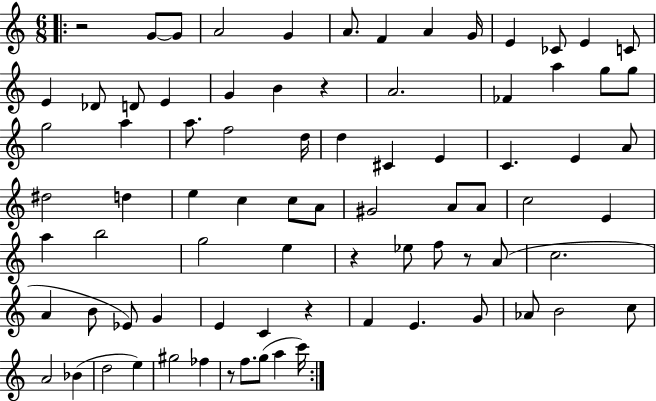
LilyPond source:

{
  \clef treble
  \numericTimeSignature
  \time 6/8
  \key c \major
  \repeat volta 2 { \bar ".|:" r2 g'8~ g'8 | a'2 g'4 | a'8. f'4 a'4 g'16 | e'4 ces'8 e'4 c'8 | \break e'4 des'8 d'8 e'4 | g'4 b'4 r4 | a'2. | fes'4 a''4 g''8 g''8 | \break g''2 a''4 | a''8. f''2 d''16 | d''4 cis'4 e'4 | c'4. e'4 a'8 | \break dis''2 d''4 | e''4 c''4 c''8 a'8 | gis'2 a'8 a'8 | c''2 e'4 | \break a''4 b''2 | g''2 e''4 | r4 ees''8 f''8 r8 a'8( | c''2. | \break a'4 b'8 ees'8) g'4 | e'4 c'4 r4 | f'4 e'4. g'8 | aes'8 b'2 c''8 | \break a'2 bes'4( | d''2 e''4) | gis''2 fes''4 | r8 f''8. g''8( a''4 c'''16) | \break }
}